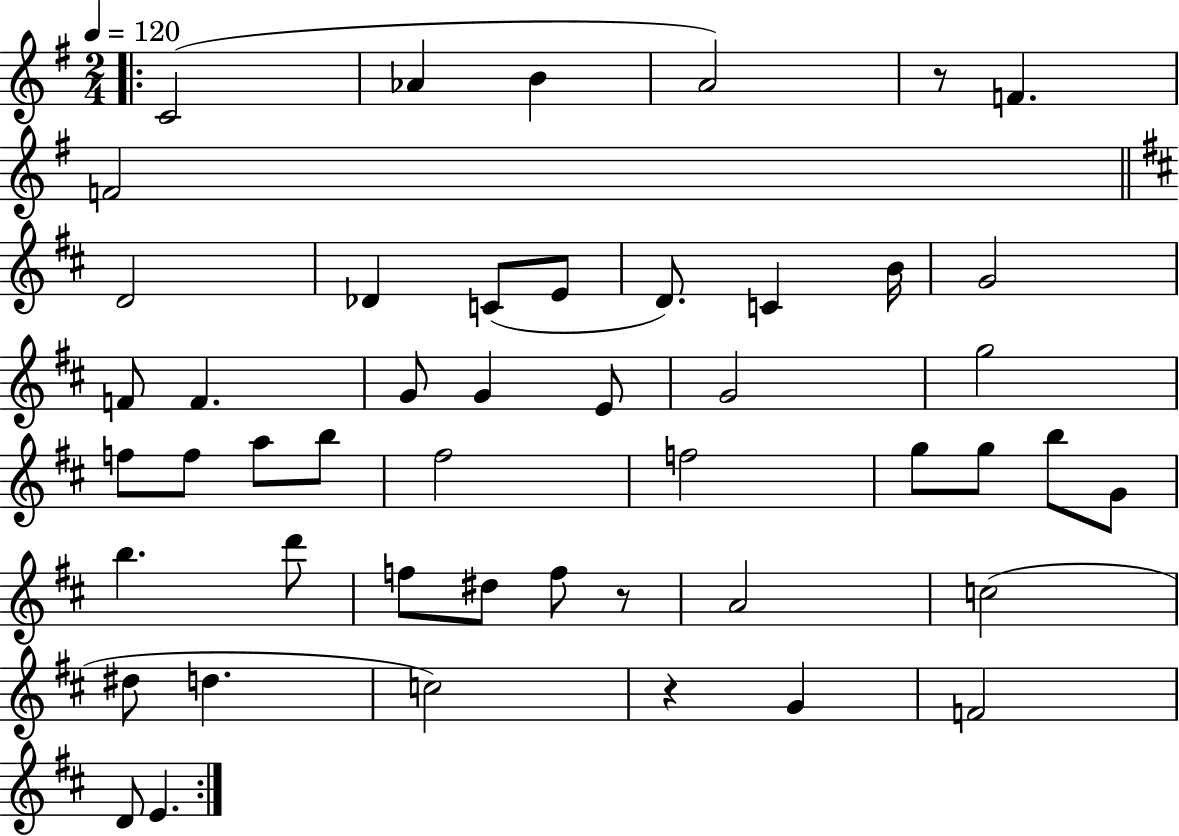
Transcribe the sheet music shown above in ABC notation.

X:1
T:
M:2/4
L:1/8
Q:1/4=120
K:G
|: (C4 | _A2 B2 | A4) | z =F3 |
=F4 ||
K:D
D4 | _D2 (=C E | D3/2) =C2 B/2 | G4 |
=F =F3 | G G2 E | G4 | g4 |
=f =f a b | f4 | =f4 | g g b G |
b3 d' | =f ^d =f z | A4 | (=c4 |
^d =d3 | =c4) | z2 G2 | =F4 |
D E3 :|